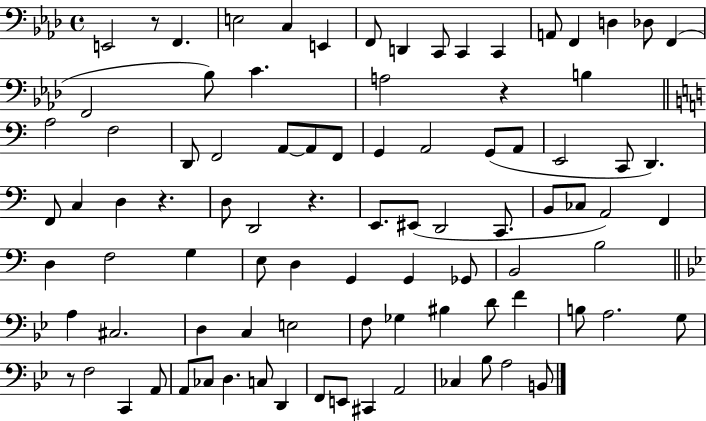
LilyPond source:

{
  \clef bass
  \time 4/4
  \defaultTimeSignature
  \key aes \major
  e,2 r8 f,4. | e2 c4 e,4 | f,8 d,4 c,8 c,4 c,4 | a,8 f,4 d4 des8 f,4( | \break f,2 bes8) c'4. | a2 r4 b4 | \bar "||" \break \key c \major a2 f2 | d,8 f,2 a,8~ a,8 f,8 | g,4 a,2 g,8( a,8 | e,2 c,8 d,4.) | \break f,8 c4 d4 r4. | d8 d,2 r4. | e,8. eis,8( d,2 c,8. | b,8 ces8 a,2) f,4 | \break d4 f2 g4 | e8 d4 g,4 g,4 ges,8 | b,2 b2 | \bar "||" \break \key g \minor a4 cis2. | d4 c4 e2 | f8 ges4 bis4 d'8 f'4 | b8 a2. g8 | \break r8 f2 c,4 a,8 | a,8 ces8 d4. c8 d,4 | f,8 e,8 cis,4 a,2 | ces4 bes8 a2 b,8 | \break \bar "|."
}